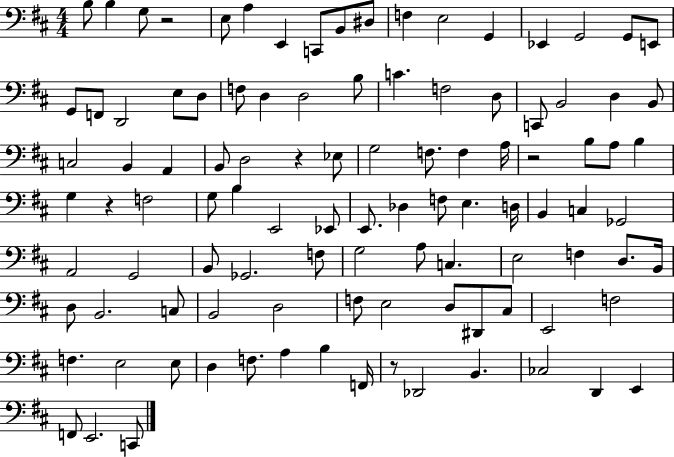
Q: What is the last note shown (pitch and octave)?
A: C2